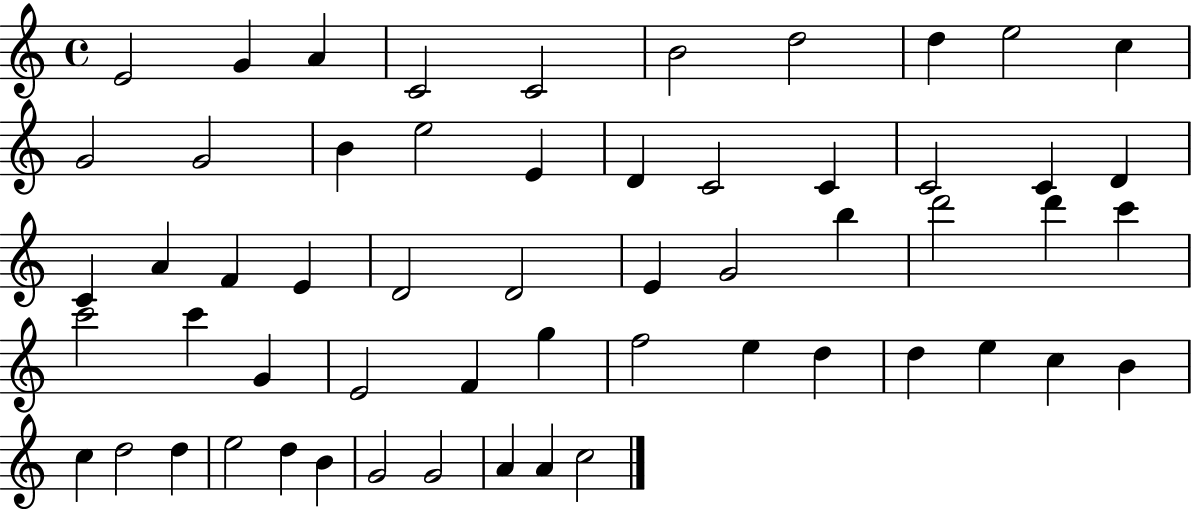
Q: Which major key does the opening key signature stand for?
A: C major